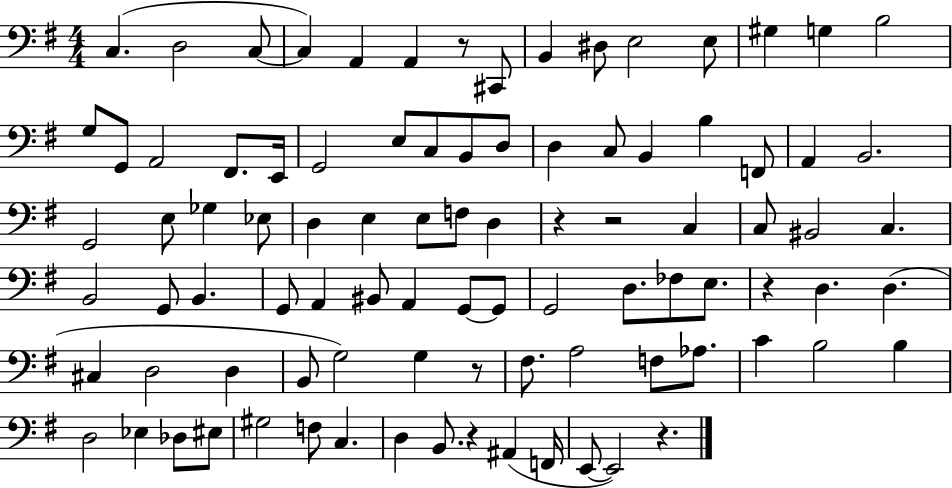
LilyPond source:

{
  \clef bass
  \numericTimeSignature
  \time 4/4
  \key g \major
  c4.( d2 c8~ | c4) a,4 a,4 r8 cis,8 | b,4 dis8 e2 e8 | gis4 g4 b2 | \break g8 g,8 a,2 fis,8. e,16 | g,2 e8 c8 b,8 d8 | d4 c8 b,4 b4 f,8 | a,4 b,2. | \break g,2 e8 ges4 ees8 | d4 e4 e8 f8 d4 | r4 r2 c4 | c8 bis,2 c4. | \break b,2 g,8 b,4. | g,8 a,4 bis,8 a,4 g,8~ g,8 | g,2 d8. fes8 e8. | r4 d4. d4.( | \break cis4 d2 d4 | b,8 g2) g4 r8 | fis8. a2 f8 aes8. | c'4 b2 b4 | \break d2 ees4 des8 eis8 | gis2 f8 c4. | d4 b,8. r4 ais,4( f,16 | e,8~ e,2) r4. | \break \bar "|."
}